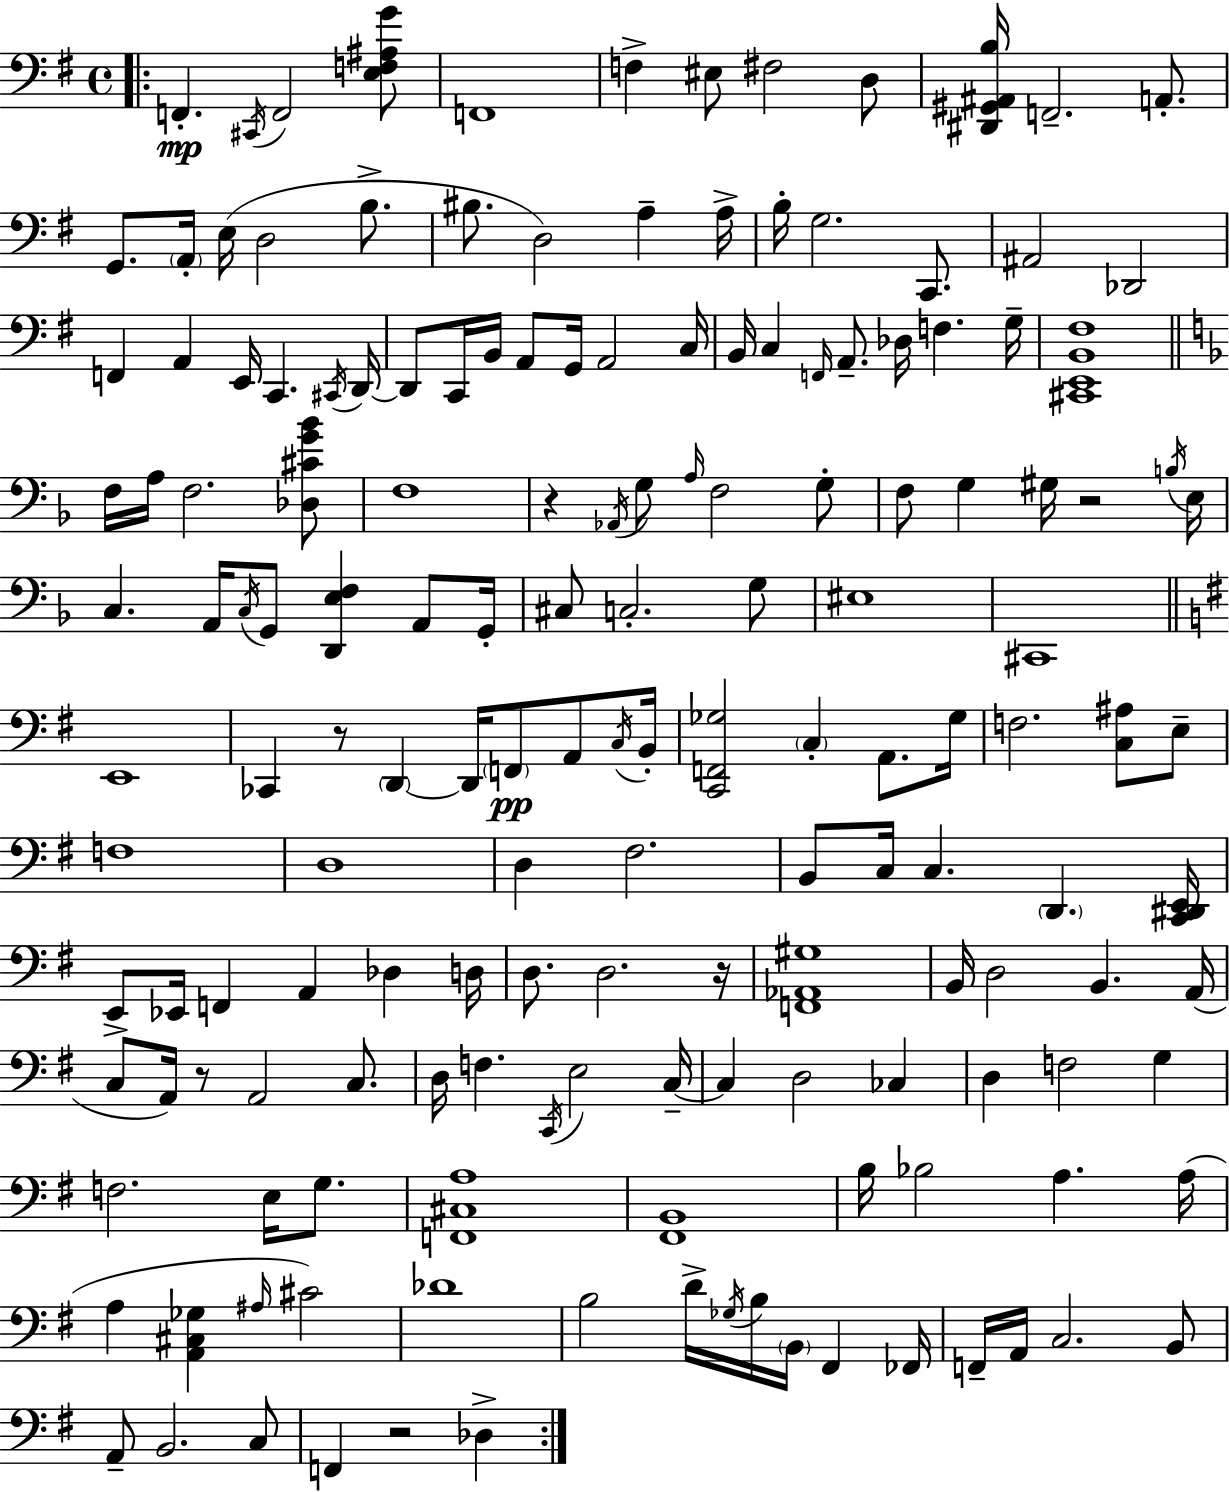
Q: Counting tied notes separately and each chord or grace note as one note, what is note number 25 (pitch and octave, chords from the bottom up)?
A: A#2